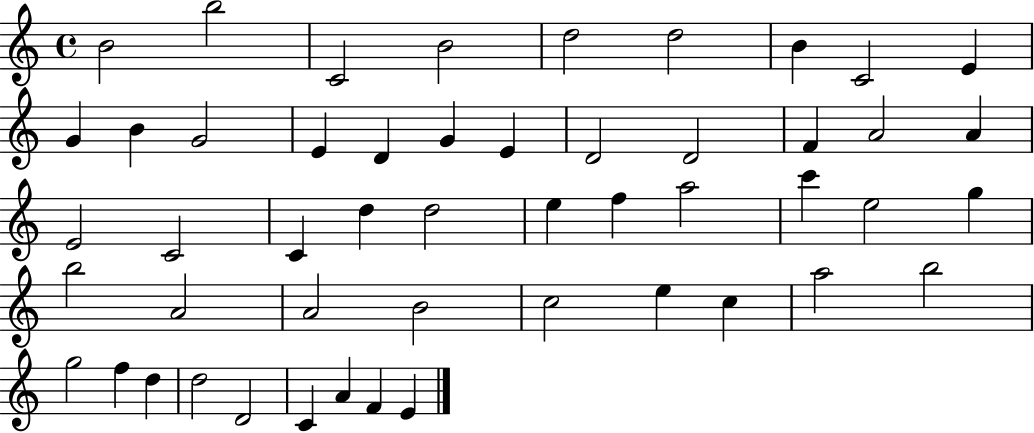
B4/h B5/h C4/h B4/h D5/h D5/h B4/q C4/h E4/q G4/q B4/q G4/h E4/q D4/q G4/q E4/q D4/h D4/h F4/q A4/h A4/q E4/h C4/h C4/q D5/q D5/h E5/q F5/q A5/h C6/q E5/h G5/q B5/h A4/h A4/h B4/h C5/h E5/q C5/q A5/h B5/h G5/h F5/q D5/q D5/h D4/h C4/q A4/q F4/q E4/q